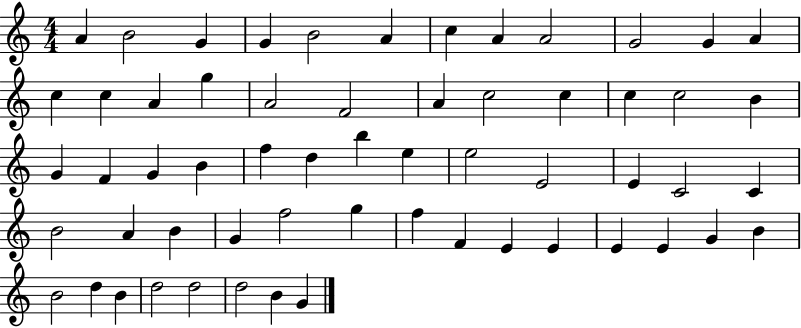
{
  \clef treble
  \numericTimeSignature
  \time 4/4
  \key c \major
  a'4 b'2 g'4 | g'4 b'2 a'4 | c''4 a'4 a'2 | g'2 g'4 a'4 | \break c''4 c''4 a'4 g''4 | a'2 f'2 | a'4 c''2 c''4 | c''4 c''2 b'4 | \break g'4 f'4 g'4 b'4 | f''4 d''4 b''4 e''4 | e''2 e'2 | e'4 c'2 c'4 | \break b'2 a'4 b'4 | g'4 f''2 g''4 | f''4 f'4 e'4 e'4 | e'4 e'4 g'4 b'4 | \break b'2 d''4 b'4 | d''2 d''2 | d''2 b'4 g'4 | \bar "|."
}